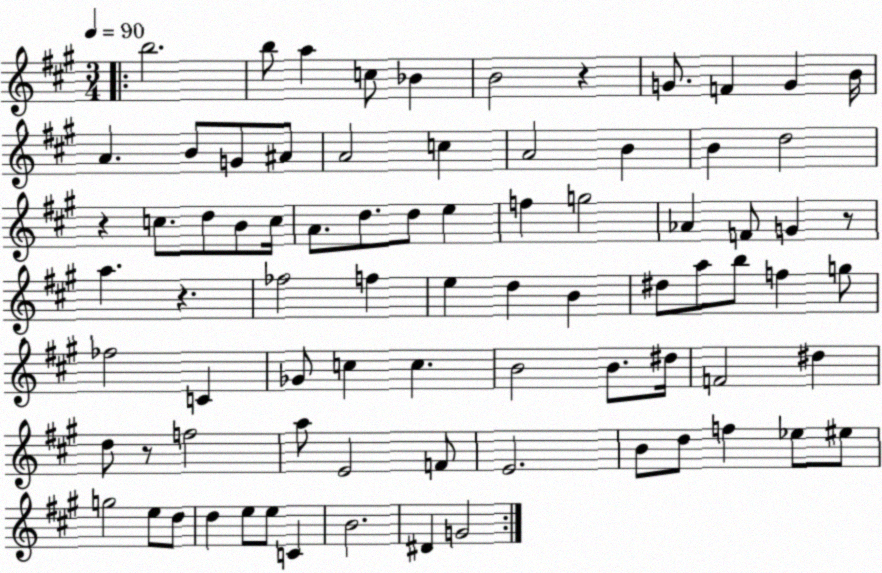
X:1
T:
M:3/4
L:1/8
Q:1/4=90
K:A
|: b6 | b a2 =c _B2 | B4 z2 | =G3/2 =F2 =G2 B/2 |
A3 B =G ^A | A4 =c2 | A4 B2 | B2 d4 |
z2 =c3/2 d B =c/2 | A3/2 d3/2 d e2 | =f2 =g4 | _A2 =F =G2 z |
a3 z3 | _f4 =f2 | e2 d2 B2 | ^d a b =f2 =g |
_f4 =C2 | _G =c2 =c3 | B4 B3/2 ^d/2 | =F4 ^d2 |
d z =f4 | a E4 =F | E6 | B d =f2 _e ^e |
=g4 e d | d2 e e =C2 | B6 | ^D2 =G4 :|